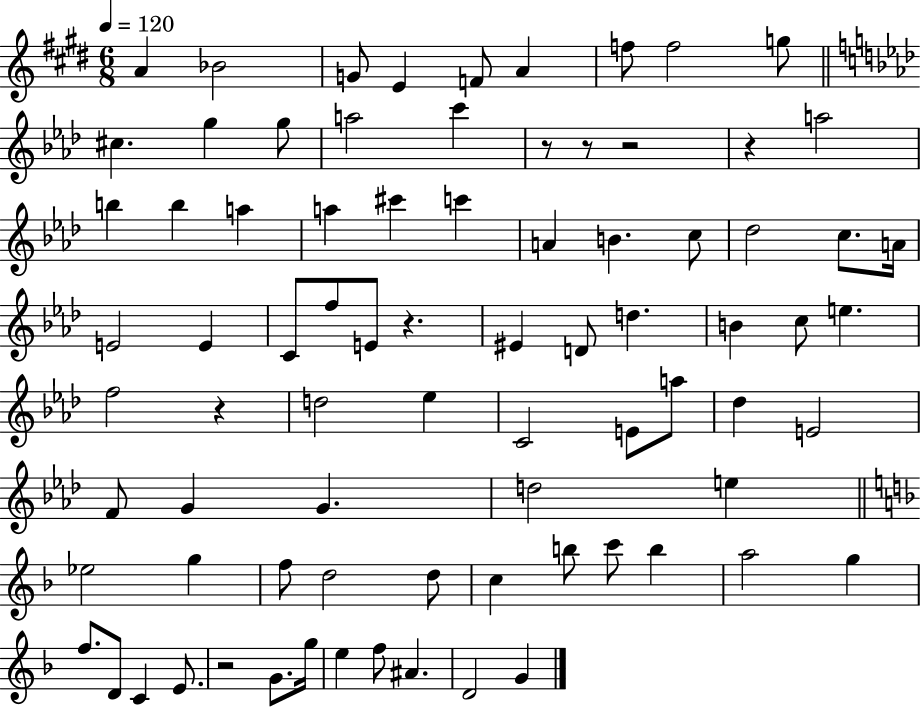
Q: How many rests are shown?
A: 7